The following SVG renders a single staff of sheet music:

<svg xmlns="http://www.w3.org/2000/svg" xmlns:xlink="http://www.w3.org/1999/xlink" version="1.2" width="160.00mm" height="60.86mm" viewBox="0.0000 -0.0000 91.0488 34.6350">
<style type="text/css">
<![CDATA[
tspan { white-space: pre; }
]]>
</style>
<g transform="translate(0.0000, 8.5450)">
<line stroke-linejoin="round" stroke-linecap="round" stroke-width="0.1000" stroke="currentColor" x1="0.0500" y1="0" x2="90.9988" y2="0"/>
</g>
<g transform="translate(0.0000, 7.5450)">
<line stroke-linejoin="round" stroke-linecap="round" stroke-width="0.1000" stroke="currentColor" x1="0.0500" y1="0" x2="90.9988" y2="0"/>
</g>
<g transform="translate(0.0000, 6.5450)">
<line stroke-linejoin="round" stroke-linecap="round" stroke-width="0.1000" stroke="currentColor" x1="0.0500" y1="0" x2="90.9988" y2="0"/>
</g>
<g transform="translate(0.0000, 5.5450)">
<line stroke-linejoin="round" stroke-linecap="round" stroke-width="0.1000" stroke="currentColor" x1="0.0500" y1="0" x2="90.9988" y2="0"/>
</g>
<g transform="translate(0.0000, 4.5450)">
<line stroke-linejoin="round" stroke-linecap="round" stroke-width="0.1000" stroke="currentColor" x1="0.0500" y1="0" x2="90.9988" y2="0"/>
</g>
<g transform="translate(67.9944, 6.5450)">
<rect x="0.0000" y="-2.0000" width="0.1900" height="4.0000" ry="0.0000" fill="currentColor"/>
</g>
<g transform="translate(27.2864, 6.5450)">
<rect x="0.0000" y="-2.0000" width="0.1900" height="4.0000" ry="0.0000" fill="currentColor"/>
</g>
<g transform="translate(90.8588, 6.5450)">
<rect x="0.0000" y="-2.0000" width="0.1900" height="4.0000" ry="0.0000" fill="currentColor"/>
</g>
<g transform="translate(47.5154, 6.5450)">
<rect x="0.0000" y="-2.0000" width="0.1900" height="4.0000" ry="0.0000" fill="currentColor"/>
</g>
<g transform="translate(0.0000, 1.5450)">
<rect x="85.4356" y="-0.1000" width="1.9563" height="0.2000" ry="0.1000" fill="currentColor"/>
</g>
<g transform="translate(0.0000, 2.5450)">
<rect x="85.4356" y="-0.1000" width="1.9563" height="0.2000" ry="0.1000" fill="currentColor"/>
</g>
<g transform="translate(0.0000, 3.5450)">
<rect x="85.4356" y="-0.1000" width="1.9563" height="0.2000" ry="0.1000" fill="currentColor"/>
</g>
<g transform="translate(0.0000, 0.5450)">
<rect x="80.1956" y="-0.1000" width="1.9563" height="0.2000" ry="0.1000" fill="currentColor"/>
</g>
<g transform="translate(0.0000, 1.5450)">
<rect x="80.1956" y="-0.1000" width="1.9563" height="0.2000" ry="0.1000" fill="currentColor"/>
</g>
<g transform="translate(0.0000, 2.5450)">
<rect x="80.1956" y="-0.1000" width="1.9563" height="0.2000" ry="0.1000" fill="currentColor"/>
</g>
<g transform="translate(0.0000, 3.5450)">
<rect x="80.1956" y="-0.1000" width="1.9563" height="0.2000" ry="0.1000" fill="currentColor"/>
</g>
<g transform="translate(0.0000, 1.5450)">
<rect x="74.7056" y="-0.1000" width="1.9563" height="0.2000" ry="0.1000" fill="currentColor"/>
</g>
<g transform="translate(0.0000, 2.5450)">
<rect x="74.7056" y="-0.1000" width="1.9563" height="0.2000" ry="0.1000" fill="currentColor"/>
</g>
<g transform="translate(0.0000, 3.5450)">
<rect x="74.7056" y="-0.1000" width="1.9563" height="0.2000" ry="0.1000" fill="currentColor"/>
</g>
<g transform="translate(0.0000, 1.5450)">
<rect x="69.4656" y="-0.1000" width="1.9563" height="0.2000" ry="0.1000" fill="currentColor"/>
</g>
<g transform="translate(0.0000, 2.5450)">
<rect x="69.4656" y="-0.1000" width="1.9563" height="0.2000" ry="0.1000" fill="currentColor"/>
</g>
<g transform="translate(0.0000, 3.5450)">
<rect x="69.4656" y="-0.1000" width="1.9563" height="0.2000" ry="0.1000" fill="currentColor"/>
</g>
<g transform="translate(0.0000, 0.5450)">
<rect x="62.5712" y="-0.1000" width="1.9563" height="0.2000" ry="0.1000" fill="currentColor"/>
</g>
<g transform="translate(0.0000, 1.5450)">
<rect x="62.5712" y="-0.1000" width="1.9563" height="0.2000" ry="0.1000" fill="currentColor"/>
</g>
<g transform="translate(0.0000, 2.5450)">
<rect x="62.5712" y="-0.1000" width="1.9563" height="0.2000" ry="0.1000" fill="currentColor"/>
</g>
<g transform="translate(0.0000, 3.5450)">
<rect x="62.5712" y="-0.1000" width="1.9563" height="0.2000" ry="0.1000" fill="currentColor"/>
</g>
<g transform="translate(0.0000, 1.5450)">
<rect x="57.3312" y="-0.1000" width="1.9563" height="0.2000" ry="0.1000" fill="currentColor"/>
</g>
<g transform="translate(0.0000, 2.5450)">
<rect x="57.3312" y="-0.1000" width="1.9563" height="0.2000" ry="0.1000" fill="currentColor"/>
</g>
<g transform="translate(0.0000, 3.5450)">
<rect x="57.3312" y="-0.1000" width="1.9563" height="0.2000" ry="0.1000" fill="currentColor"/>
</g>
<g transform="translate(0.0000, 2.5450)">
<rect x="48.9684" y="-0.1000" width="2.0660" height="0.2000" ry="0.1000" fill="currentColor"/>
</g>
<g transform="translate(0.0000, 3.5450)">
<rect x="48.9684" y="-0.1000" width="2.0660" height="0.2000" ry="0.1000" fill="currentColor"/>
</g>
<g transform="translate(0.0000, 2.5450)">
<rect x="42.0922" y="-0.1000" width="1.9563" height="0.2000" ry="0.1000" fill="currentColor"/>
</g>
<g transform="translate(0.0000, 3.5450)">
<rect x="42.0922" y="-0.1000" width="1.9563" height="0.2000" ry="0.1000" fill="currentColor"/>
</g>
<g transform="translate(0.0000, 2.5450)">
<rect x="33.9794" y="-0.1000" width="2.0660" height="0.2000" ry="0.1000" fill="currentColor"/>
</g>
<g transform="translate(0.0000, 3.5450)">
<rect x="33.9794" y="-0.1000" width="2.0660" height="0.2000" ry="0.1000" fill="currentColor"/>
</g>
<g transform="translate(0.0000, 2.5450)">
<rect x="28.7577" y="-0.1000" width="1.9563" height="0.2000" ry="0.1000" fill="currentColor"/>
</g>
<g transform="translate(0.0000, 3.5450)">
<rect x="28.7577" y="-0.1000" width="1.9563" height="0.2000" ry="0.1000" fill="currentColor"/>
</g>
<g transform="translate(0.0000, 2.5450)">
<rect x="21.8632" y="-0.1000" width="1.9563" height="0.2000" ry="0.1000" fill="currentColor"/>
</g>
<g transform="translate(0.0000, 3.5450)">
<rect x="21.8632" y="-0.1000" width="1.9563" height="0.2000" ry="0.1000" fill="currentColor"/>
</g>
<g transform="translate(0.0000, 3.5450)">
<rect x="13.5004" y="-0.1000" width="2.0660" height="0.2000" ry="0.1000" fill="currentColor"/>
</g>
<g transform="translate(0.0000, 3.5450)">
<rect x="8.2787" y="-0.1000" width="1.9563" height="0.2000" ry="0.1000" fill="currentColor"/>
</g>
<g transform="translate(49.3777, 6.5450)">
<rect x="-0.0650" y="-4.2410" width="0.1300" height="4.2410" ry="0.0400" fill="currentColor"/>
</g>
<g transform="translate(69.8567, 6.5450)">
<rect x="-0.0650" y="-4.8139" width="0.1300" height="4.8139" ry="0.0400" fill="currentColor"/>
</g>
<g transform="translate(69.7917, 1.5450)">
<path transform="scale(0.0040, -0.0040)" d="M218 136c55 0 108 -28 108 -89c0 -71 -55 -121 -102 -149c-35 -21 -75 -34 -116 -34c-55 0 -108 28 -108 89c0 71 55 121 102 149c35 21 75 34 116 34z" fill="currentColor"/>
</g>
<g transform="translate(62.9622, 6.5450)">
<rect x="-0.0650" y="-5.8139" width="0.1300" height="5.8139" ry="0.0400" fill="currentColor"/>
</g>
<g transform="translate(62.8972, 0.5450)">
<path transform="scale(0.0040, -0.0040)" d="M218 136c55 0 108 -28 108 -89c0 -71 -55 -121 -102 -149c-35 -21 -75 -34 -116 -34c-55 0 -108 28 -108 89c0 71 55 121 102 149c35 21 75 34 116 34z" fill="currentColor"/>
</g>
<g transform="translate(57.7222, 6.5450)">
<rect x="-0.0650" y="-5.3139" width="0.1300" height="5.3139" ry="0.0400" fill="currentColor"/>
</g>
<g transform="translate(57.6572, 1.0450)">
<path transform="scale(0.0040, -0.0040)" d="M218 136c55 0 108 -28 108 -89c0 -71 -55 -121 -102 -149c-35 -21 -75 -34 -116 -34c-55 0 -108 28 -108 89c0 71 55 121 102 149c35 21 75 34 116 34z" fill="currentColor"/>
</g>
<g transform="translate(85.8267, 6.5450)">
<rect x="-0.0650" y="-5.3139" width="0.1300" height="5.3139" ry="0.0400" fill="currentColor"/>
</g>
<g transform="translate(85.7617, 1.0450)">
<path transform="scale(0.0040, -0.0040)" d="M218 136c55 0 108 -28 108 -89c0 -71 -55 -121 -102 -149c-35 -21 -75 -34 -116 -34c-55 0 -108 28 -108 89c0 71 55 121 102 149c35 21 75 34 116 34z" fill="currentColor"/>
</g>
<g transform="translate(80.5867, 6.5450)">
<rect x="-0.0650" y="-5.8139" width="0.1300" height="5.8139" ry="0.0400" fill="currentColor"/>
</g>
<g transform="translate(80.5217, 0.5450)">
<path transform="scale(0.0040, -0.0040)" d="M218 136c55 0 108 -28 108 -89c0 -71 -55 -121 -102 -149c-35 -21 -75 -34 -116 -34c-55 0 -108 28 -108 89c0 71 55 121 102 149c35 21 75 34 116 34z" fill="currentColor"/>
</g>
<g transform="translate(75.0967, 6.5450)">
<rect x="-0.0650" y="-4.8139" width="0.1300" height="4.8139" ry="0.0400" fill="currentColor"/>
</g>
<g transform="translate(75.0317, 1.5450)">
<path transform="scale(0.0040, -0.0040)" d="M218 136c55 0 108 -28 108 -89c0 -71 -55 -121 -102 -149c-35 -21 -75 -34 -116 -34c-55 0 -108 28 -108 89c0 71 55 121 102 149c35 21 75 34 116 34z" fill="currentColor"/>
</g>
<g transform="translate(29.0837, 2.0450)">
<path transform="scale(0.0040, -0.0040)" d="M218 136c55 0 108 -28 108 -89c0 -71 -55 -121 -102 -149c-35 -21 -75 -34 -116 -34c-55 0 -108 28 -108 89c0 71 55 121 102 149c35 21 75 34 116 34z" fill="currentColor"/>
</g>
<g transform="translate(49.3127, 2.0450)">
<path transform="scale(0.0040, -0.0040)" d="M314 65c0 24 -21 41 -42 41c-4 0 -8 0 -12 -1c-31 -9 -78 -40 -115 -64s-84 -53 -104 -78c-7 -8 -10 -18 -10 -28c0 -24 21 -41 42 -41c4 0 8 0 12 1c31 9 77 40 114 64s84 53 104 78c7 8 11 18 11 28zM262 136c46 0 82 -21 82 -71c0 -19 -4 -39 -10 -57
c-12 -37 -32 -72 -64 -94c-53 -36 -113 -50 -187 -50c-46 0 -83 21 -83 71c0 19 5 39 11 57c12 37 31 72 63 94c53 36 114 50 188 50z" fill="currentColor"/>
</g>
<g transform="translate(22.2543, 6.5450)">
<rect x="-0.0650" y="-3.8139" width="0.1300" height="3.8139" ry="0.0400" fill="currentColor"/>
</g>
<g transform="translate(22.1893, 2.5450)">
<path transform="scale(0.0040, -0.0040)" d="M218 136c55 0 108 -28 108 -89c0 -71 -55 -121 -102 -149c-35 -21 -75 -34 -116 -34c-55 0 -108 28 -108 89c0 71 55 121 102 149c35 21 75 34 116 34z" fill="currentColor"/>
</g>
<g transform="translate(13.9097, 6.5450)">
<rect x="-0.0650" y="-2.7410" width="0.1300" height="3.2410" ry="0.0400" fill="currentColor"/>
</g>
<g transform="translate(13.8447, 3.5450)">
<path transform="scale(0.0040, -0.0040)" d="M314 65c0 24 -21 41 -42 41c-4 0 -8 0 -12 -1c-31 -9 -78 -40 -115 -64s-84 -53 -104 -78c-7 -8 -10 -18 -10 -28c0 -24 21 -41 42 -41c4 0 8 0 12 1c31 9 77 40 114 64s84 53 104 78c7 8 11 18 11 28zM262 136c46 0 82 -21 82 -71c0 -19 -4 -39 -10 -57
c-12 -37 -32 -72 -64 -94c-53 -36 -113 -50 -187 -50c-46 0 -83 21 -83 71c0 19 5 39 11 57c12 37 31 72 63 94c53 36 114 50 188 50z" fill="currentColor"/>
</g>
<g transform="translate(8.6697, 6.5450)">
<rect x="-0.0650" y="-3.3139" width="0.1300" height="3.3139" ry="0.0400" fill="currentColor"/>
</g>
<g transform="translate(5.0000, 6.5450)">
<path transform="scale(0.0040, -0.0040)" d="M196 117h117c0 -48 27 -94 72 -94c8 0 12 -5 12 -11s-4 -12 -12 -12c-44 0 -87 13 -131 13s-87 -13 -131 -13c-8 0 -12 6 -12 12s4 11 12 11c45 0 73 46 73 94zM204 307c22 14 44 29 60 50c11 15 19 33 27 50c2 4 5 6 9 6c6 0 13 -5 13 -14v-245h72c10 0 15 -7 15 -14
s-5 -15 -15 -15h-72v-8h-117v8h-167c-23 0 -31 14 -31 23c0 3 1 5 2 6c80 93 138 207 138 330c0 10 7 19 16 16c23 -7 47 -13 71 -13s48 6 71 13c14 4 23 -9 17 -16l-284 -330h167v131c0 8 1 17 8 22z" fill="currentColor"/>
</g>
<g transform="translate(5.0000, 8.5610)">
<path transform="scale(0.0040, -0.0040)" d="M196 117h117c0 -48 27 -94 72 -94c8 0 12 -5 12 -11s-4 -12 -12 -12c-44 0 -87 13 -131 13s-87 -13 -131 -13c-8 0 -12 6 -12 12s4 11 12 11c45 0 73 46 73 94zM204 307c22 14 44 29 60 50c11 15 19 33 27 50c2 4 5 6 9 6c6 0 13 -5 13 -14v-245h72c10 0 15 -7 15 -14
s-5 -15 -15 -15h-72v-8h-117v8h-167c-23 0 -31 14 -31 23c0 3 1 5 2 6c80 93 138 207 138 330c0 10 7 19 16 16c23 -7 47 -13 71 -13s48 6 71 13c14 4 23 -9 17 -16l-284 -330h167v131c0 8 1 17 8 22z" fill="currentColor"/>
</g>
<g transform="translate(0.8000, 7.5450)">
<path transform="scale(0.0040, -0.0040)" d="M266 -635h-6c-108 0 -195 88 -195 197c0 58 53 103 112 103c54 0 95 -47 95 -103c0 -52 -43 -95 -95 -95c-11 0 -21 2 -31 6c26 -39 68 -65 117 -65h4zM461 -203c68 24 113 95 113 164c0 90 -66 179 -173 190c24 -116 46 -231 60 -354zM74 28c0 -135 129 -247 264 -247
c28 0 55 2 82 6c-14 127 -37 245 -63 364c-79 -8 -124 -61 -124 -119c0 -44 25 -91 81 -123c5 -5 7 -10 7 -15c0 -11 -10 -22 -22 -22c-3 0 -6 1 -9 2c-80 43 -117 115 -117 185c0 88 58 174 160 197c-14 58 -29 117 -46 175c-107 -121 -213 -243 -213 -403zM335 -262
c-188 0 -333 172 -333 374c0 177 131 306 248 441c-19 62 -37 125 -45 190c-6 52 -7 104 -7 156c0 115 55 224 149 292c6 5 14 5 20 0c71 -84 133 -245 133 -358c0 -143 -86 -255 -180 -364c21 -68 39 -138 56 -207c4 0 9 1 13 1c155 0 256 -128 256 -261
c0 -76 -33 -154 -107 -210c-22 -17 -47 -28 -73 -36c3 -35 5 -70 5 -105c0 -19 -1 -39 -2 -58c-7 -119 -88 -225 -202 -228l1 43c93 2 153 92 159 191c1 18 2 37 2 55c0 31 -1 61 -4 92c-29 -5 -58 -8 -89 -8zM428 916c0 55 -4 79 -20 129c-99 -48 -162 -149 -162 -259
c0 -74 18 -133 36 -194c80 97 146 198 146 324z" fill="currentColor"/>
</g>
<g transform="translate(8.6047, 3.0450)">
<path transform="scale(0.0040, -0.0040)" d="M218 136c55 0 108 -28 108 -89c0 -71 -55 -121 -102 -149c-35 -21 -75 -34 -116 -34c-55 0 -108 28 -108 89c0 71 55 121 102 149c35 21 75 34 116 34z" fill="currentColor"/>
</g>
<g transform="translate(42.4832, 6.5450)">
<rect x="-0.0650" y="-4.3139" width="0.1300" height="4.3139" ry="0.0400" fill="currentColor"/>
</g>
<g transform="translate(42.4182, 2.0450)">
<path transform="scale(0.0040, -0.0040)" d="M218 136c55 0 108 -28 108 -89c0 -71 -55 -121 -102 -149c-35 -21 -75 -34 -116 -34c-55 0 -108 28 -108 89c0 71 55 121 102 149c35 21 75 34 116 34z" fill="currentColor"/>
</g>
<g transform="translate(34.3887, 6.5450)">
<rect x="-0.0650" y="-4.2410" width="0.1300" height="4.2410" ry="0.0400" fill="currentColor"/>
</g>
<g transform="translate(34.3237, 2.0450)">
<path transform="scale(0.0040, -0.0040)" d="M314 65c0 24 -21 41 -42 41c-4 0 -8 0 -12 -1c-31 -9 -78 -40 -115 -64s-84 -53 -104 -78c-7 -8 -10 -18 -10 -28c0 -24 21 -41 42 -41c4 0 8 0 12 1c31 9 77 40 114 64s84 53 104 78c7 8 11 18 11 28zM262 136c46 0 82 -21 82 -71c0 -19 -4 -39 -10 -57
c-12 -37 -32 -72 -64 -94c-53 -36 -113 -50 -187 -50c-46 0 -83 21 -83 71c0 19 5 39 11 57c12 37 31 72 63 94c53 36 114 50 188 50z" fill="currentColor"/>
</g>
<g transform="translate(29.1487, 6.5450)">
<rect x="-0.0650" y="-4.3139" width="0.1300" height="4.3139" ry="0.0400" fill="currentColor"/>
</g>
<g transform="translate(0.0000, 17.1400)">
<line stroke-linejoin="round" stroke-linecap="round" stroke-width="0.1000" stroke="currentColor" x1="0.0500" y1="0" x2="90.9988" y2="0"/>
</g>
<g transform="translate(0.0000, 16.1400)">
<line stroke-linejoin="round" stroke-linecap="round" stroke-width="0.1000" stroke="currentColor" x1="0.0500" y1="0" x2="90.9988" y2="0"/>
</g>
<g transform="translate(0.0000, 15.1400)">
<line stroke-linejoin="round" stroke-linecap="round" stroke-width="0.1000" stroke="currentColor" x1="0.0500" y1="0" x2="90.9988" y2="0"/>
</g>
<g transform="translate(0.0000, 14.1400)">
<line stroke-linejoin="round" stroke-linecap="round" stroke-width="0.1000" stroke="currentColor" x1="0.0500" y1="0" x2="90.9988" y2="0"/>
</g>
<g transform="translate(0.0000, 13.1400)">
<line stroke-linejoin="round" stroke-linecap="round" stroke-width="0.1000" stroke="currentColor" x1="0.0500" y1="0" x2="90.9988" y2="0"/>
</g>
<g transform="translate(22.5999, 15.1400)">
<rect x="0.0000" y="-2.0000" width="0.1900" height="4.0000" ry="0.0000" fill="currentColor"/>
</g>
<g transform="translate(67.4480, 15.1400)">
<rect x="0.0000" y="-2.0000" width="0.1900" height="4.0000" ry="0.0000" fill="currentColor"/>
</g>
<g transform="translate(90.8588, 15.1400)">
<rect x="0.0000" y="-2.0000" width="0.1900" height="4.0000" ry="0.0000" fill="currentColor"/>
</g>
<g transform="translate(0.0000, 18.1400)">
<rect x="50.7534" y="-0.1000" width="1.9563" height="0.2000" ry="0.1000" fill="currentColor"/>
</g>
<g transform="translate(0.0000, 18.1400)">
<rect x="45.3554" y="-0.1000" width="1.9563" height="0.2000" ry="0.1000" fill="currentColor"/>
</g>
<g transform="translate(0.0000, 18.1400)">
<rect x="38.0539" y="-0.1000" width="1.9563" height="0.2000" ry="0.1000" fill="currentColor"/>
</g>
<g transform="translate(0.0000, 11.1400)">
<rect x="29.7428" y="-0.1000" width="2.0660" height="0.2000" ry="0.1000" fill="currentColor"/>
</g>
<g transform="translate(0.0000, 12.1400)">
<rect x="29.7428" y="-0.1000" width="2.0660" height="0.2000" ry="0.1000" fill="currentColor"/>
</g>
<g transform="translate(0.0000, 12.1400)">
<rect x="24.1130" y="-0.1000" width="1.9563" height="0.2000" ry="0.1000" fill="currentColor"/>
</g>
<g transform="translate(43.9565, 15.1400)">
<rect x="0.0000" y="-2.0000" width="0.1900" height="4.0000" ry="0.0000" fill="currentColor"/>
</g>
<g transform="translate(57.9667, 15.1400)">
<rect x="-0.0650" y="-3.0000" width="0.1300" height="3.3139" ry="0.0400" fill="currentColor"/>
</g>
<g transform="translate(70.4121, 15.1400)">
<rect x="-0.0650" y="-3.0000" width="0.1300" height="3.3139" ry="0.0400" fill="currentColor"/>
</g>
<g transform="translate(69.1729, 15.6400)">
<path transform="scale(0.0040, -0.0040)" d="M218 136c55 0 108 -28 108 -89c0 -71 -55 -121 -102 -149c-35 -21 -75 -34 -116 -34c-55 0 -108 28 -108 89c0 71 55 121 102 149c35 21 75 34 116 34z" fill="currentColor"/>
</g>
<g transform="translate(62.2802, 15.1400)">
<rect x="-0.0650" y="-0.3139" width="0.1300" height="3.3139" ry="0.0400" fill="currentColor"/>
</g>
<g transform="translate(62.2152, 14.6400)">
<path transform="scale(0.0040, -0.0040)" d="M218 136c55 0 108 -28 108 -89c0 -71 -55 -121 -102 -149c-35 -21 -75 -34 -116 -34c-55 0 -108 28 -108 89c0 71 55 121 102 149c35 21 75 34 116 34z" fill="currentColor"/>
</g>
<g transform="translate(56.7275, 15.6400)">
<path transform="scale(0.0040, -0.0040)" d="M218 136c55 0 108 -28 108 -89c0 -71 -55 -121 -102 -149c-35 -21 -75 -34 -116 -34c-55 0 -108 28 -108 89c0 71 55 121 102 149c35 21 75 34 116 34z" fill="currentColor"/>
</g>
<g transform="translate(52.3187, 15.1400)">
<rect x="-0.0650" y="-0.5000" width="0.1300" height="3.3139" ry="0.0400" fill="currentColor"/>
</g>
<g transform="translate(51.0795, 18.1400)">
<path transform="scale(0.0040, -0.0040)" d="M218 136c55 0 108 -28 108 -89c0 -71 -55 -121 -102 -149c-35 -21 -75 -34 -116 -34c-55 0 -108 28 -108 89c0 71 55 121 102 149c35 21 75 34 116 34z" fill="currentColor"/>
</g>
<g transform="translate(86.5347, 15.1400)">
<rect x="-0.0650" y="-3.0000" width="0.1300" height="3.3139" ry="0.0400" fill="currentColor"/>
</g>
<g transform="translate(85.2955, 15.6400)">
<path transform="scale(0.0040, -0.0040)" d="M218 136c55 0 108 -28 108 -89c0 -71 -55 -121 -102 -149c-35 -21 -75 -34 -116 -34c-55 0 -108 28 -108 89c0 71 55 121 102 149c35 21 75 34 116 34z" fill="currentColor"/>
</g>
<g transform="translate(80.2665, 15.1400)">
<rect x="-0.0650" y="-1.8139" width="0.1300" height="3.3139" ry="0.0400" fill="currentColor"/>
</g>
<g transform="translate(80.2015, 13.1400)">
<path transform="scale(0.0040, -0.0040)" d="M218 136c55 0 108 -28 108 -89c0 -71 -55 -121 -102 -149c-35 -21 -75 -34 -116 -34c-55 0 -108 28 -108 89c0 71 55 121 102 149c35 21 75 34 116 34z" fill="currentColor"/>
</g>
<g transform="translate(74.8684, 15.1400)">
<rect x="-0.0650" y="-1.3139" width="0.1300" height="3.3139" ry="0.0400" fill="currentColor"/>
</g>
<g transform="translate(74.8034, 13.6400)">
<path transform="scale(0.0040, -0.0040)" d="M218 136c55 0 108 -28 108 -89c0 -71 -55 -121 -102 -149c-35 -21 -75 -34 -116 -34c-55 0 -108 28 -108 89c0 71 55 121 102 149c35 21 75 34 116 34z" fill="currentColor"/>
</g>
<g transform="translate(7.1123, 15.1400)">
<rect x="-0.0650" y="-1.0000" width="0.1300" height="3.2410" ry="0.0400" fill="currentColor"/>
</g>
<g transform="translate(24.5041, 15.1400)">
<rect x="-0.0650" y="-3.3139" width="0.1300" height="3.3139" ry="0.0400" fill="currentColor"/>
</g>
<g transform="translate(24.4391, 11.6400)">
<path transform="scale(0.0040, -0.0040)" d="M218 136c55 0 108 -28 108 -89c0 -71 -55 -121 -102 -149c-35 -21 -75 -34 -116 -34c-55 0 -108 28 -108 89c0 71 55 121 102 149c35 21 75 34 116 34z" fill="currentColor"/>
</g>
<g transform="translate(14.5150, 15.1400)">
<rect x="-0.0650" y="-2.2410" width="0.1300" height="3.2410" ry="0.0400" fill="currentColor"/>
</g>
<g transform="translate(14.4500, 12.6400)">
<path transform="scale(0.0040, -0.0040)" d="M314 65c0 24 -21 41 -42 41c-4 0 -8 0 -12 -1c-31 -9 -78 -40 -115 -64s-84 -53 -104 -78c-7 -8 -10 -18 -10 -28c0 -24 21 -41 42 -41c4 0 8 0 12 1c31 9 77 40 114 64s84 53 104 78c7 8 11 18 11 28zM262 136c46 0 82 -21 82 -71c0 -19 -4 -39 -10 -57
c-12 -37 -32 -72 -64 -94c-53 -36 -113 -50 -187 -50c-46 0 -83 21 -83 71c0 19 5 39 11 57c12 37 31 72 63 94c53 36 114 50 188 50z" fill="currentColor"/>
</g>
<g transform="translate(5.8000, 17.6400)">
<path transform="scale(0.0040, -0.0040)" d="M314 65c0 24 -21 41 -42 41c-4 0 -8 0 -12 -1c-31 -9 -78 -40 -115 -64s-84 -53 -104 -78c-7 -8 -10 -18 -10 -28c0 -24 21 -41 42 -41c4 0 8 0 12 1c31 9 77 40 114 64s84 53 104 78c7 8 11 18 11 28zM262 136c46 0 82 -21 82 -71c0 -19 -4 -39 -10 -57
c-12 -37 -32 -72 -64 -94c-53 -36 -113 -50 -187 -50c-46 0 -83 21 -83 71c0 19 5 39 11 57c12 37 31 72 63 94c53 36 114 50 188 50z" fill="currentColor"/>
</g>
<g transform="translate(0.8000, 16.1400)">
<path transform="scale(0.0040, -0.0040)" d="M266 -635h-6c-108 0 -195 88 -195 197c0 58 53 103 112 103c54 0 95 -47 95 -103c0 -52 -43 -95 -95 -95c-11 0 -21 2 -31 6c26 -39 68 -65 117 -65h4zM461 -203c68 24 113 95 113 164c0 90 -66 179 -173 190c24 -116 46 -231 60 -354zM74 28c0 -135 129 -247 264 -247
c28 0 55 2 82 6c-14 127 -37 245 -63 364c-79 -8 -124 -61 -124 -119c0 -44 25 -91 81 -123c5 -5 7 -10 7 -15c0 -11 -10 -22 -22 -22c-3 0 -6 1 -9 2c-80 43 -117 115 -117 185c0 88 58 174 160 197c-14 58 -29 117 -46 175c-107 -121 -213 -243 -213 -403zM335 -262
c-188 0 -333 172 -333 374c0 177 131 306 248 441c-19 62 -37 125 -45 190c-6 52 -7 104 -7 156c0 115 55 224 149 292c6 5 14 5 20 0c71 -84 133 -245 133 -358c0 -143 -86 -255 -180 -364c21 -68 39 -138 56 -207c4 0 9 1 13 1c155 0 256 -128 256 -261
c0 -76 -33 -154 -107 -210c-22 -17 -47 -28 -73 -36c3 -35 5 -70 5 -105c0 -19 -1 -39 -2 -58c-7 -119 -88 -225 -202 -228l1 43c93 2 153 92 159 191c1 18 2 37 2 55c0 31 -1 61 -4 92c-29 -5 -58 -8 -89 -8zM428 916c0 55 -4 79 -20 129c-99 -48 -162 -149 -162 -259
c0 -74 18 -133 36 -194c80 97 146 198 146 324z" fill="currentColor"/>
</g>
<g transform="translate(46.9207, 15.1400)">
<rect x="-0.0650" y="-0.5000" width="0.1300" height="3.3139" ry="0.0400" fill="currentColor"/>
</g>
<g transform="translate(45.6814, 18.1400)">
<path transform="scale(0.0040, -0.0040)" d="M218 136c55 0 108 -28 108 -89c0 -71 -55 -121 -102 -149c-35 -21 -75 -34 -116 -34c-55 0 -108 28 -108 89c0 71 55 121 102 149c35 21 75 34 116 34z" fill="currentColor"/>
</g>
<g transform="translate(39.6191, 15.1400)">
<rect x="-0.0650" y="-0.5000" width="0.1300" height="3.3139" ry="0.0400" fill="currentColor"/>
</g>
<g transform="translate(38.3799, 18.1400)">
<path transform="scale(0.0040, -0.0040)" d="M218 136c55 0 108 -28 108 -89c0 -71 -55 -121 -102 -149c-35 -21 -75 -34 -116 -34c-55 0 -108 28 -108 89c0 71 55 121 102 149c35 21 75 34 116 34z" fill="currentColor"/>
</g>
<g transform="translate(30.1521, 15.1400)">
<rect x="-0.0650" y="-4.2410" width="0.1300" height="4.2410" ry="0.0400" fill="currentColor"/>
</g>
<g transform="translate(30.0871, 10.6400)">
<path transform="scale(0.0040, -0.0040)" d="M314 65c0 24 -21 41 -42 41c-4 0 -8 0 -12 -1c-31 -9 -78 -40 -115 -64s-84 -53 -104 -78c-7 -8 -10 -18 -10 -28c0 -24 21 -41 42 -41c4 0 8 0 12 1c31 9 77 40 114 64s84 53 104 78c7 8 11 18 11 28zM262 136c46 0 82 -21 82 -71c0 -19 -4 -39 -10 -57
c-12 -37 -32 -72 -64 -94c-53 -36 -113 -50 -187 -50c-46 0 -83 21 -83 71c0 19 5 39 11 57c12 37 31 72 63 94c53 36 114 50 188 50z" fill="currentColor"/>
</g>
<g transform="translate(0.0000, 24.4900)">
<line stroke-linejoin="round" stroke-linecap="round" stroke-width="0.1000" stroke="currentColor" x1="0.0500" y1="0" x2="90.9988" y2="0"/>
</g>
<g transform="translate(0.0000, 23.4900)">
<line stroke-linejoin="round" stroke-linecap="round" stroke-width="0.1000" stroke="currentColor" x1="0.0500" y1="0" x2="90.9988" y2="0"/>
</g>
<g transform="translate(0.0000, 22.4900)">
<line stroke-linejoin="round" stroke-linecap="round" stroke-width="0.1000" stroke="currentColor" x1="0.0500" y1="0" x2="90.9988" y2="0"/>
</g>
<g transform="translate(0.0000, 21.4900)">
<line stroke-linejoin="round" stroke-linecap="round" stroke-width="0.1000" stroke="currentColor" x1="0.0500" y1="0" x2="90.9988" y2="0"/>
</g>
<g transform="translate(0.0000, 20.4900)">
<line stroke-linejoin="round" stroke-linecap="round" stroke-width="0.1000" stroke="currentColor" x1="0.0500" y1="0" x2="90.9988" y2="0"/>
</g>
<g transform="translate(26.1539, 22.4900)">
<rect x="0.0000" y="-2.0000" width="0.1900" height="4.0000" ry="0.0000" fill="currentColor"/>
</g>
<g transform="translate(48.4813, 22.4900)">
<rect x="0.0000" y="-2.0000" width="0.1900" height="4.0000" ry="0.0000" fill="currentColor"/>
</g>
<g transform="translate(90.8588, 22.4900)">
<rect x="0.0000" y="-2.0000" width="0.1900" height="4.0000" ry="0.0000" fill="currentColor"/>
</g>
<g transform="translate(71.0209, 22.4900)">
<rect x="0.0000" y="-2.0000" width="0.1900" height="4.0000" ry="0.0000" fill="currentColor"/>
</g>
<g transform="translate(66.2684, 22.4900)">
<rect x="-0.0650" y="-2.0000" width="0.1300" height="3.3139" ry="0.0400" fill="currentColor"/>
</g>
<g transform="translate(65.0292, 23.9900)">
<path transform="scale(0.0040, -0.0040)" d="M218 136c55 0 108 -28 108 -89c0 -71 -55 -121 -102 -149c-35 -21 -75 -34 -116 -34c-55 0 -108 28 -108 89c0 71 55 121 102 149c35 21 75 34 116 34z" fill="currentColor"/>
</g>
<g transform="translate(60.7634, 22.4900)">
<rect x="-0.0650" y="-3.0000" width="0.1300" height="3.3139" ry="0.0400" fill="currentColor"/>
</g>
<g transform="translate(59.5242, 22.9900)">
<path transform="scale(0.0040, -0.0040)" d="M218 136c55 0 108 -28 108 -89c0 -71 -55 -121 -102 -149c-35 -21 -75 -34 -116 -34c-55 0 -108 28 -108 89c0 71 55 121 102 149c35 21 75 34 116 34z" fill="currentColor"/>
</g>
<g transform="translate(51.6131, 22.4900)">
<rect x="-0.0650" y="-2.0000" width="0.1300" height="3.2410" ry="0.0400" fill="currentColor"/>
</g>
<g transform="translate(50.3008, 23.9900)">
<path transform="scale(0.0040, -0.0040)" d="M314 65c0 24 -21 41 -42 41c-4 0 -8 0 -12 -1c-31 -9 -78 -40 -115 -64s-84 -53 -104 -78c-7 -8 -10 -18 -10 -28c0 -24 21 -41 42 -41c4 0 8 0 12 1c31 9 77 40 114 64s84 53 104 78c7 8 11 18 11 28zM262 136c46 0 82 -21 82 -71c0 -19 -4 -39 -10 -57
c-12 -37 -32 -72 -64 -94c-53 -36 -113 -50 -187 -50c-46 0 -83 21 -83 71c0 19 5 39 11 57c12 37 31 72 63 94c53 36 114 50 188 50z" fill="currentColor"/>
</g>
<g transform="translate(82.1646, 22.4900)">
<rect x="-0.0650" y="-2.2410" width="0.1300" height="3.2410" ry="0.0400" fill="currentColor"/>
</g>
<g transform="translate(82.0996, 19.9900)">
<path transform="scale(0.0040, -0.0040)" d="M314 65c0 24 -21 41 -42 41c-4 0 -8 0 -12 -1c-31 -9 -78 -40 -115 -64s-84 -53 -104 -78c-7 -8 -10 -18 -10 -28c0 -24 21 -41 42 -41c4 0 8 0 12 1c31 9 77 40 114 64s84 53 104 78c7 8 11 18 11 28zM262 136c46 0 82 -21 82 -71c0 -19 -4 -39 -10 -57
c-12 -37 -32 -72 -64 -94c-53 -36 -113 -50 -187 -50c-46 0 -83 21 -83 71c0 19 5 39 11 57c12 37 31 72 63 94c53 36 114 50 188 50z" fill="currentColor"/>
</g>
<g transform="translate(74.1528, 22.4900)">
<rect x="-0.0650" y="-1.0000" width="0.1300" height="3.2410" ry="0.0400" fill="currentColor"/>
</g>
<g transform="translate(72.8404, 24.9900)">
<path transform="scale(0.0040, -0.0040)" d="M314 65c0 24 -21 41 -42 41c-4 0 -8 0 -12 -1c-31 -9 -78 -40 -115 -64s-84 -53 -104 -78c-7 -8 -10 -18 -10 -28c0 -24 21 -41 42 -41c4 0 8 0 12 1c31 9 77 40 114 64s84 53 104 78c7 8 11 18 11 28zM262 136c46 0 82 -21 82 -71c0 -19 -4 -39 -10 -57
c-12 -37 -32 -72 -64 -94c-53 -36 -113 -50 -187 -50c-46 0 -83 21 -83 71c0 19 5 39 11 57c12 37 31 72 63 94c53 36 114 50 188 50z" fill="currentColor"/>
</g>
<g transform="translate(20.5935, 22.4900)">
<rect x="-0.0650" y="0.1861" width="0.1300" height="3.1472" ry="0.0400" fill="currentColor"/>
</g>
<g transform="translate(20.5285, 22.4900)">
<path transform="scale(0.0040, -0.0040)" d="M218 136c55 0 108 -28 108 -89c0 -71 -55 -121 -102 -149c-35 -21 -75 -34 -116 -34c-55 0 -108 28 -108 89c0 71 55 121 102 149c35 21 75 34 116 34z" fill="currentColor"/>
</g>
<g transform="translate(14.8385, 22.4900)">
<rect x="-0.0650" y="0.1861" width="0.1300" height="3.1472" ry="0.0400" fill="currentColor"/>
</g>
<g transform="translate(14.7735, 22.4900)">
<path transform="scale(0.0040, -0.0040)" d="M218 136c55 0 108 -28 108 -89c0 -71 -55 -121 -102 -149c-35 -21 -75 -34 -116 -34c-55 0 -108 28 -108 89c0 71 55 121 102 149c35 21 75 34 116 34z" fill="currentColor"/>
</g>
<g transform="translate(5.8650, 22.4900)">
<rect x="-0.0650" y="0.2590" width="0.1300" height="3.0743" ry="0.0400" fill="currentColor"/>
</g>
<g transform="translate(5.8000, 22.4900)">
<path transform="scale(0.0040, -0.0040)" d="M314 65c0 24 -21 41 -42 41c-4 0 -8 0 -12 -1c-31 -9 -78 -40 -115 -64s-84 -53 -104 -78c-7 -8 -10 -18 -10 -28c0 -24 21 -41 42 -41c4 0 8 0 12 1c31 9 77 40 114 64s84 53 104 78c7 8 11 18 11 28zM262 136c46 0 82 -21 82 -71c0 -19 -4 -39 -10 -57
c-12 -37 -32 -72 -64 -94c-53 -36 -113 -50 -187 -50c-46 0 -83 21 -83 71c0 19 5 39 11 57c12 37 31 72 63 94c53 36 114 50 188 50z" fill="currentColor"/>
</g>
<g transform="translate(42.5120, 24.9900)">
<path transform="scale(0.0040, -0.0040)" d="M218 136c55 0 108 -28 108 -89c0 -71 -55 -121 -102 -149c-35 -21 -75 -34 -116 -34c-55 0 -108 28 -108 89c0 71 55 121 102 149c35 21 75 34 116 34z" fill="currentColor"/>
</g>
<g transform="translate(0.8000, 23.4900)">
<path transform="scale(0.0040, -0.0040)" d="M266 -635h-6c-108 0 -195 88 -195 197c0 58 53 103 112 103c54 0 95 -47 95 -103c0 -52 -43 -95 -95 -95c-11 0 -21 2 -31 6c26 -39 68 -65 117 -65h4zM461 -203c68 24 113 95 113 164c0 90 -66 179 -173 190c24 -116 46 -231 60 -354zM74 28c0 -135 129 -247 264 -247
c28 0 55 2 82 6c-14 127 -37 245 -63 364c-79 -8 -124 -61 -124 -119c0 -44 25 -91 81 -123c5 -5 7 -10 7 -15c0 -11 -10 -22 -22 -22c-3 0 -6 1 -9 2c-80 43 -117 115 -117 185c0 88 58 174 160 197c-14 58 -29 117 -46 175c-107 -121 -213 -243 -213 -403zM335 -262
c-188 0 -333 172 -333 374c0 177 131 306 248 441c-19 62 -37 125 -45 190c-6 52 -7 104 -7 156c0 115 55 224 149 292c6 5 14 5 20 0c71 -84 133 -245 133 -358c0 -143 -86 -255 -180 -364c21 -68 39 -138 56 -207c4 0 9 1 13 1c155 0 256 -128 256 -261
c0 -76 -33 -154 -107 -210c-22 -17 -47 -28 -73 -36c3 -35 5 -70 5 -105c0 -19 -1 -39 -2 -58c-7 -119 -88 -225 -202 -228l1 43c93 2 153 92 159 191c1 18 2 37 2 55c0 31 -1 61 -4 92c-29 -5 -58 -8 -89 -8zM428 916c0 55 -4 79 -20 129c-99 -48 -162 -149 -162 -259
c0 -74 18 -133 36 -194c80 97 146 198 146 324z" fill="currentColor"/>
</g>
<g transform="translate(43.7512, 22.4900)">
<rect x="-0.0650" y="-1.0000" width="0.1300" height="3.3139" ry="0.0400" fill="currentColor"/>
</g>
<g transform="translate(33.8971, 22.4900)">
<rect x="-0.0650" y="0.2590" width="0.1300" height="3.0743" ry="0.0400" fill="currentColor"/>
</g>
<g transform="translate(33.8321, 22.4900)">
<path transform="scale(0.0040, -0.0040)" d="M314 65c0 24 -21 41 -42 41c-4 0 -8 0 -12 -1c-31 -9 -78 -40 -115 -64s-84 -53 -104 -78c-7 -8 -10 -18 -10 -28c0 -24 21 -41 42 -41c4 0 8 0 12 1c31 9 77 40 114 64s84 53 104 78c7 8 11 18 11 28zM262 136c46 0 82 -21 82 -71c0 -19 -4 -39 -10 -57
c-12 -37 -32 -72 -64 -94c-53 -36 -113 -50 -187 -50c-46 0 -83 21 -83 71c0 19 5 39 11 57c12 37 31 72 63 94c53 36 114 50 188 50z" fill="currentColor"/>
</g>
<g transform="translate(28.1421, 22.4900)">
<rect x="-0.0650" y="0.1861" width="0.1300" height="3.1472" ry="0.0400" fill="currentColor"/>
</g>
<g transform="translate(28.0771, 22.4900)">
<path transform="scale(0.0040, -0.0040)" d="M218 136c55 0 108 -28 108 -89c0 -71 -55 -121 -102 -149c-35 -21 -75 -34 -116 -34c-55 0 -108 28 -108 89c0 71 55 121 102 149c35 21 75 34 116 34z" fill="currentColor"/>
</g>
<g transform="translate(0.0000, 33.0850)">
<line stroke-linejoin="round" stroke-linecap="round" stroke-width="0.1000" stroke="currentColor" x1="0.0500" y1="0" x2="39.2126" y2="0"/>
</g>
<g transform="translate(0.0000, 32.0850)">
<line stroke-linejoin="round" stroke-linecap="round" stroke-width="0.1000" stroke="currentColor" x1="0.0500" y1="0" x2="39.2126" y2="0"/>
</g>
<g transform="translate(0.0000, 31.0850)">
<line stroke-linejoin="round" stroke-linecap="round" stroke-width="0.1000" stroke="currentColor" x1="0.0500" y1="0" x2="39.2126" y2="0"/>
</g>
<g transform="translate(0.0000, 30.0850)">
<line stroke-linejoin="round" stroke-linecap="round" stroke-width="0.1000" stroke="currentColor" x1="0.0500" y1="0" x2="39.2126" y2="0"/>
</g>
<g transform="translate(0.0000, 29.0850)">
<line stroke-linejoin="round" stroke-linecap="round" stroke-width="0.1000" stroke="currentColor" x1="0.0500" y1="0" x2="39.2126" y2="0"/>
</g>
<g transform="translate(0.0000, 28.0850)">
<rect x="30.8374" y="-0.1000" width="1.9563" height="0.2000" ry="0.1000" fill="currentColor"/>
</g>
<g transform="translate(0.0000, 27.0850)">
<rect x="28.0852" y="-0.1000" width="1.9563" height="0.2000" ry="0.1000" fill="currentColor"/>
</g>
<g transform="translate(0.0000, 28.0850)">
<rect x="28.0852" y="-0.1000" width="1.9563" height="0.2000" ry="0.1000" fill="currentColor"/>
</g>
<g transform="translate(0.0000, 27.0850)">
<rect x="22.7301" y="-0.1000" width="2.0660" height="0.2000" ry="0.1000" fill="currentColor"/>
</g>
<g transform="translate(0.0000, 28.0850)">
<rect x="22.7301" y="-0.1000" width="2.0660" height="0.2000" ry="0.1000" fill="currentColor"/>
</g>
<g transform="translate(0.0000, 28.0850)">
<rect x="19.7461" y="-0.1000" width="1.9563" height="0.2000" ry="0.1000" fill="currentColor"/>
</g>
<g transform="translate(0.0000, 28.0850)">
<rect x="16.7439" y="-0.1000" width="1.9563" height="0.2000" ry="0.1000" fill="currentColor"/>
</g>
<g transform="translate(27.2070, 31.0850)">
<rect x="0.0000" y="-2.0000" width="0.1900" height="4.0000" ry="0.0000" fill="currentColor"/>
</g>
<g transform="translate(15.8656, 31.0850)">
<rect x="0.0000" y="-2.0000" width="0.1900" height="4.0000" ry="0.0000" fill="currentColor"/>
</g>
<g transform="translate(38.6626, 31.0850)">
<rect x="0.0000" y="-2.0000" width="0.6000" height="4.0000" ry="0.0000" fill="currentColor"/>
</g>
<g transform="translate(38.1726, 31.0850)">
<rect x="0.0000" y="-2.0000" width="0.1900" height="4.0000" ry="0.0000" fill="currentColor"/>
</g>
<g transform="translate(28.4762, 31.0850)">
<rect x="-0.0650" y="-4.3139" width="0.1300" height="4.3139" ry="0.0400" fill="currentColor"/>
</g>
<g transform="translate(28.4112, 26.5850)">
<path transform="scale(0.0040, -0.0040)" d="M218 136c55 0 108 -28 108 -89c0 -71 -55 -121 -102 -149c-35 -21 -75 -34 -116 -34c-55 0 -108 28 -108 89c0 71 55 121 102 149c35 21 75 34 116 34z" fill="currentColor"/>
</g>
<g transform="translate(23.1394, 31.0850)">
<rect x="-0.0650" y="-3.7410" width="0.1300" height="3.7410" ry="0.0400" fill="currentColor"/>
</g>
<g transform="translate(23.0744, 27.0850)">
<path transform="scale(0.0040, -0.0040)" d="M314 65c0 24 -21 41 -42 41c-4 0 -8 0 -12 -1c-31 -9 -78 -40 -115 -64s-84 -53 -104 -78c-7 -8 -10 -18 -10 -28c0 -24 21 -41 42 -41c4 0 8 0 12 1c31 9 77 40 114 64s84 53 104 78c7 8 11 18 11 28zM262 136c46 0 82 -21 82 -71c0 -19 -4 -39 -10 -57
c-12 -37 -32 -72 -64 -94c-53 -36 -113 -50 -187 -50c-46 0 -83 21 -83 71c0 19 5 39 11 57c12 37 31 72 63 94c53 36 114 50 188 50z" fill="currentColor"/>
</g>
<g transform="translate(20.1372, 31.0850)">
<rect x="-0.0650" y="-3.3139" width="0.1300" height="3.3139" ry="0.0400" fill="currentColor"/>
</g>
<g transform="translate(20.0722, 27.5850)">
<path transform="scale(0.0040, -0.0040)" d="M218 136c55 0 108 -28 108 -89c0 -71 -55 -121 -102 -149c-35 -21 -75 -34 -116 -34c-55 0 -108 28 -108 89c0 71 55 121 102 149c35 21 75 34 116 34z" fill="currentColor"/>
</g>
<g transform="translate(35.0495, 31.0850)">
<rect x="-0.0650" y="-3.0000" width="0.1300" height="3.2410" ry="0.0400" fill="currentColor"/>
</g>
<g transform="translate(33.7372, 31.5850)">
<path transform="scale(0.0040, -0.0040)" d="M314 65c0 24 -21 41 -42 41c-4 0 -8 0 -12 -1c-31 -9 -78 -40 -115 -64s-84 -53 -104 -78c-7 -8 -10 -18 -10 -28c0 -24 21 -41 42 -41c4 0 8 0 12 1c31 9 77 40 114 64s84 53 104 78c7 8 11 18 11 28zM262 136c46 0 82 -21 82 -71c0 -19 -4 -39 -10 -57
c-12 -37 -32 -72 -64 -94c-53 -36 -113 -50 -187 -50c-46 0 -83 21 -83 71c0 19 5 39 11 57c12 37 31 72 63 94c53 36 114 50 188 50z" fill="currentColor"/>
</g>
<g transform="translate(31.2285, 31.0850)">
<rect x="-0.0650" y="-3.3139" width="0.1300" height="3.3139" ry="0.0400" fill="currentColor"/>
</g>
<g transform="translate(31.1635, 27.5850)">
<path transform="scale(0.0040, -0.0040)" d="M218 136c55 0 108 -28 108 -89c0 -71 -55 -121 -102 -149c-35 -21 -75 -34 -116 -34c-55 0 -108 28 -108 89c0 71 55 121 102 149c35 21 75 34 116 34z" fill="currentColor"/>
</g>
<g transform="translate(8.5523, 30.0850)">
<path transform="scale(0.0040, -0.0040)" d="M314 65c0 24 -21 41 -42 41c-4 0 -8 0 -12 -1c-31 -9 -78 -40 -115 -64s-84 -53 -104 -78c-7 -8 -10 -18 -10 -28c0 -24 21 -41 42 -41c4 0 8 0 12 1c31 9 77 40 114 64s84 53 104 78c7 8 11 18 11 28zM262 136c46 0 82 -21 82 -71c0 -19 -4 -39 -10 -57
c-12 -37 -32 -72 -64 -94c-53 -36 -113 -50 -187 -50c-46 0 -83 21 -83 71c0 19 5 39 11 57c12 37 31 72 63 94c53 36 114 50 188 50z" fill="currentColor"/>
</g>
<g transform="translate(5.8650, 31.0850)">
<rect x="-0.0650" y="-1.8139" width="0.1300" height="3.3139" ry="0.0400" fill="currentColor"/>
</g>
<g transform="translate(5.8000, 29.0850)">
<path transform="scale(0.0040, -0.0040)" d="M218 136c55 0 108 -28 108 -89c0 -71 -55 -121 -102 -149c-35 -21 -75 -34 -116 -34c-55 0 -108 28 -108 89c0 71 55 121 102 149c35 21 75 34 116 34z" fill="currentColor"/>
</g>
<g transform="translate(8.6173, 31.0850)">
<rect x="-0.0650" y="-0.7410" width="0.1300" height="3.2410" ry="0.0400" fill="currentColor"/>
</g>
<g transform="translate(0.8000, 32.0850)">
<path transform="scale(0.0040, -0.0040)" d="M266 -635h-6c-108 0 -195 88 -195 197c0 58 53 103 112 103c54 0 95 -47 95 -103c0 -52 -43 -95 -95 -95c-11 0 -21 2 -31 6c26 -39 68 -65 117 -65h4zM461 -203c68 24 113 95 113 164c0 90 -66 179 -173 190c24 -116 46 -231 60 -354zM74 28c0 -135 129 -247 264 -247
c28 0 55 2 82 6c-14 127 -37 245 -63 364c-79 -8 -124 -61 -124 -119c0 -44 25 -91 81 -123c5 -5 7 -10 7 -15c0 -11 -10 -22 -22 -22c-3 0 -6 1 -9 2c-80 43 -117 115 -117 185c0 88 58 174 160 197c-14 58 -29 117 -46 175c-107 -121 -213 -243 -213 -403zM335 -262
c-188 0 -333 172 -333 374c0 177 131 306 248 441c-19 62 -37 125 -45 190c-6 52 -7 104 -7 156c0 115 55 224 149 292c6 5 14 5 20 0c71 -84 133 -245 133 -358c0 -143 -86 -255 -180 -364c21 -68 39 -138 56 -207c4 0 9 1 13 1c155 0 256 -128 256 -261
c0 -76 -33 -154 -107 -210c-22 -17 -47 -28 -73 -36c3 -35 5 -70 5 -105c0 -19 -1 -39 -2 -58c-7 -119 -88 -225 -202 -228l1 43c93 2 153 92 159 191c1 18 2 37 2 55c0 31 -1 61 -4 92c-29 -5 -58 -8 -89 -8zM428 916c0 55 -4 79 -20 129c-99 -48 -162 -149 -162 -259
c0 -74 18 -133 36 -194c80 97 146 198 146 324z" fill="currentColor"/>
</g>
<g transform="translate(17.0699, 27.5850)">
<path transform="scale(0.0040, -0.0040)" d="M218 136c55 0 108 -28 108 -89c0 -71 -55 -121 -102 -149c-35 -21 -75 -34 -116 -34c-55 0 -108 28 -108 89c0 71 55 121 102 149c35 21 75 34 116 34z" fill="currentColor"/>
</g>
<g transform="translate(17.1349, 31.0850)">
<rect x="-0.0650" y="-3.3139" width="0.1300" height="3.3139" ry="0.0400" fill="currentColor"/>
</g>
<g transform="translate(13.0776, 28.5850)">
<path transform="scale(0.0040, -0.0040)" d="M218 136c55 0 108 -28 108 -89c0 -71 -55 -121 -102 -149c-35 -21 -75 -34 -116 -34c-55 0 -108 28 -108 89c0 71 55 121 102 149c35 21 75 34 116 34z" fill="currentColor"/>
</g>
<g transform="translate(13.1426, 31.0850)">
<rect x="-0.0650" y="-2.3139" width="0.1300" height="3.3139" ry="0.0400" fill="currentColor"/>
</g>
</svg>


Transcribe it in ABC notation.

X:1
T:
M:4/4
L:1/8
K:C
b2 a4 c'2 | d'2 d'4 d'2 | d'4 f'2 g'2 | e'2 e'2 g'2 f'2 |
D4 g4 | b2 d'4 C2 | C2 C2 A2 c2 | A2 e2 f2 A2 |
B4 B2 B2 | B2 B4 D2 | F4 A2 F2 | D4 g4 |
f2 d4 g2 | b2 b2 c'4 | d'2 b2 A4 |]